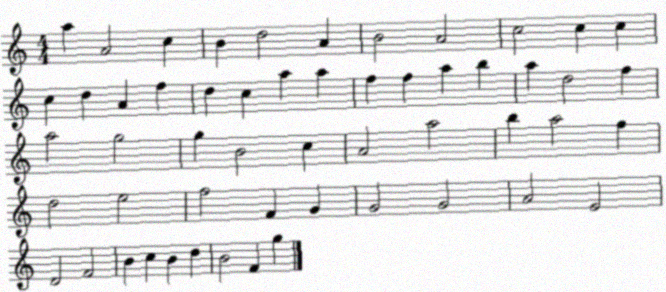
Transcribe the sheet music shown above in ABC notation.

X:1
T:
M:4/4
L:1/8
K:C
a2 A4 c2 | B2 d4 A2 | B4 A4 | c4 c2 c2 |
c2 d2 A2 f2 | d2 c2 a2 a2 | f2 f2 a2 b2 | a2 d4 f2 |
a4 g4 | g2 B4 c2 | A4 a4 | b2 a4 f2 |
d4 e4 | f4 F2 G2 | G4 G4 | A4 E4 |
D4 F4 | B2 c2 B2 d2 | B4 F2 g2 |]